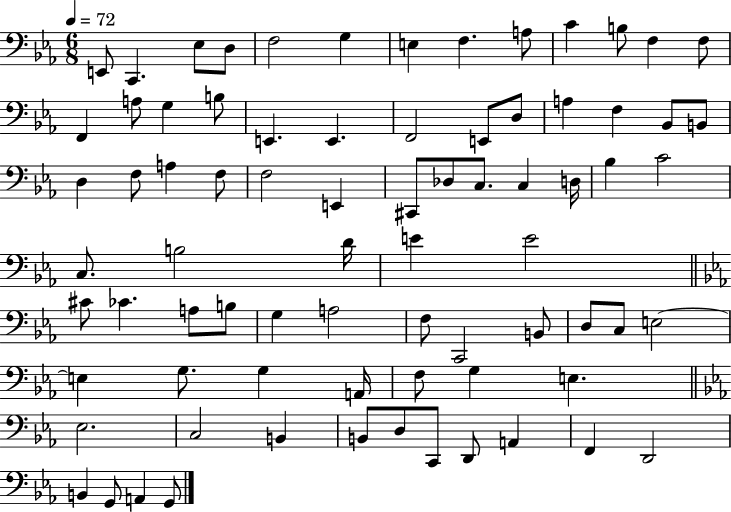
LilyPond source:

{
  \clef bass
  \numericTimeSignature
  \time 6/8
  \key ees \major
  \tempo 4 = 72
  e,8 c,4. ees8 d8 | f2 g4 | e4 f4. a8 | c'4 b8 f4 f8 | \break f,4 a8 g4 b8 | e,4. e,4. | f,2 e,8 d8 | a4 f4 bes,8 b,8 | \break d4 f8 a4 f8 | f2 e,4 | cis,8 des8 c8. c4 d16 | bes4 c'2 | \break c8. b2 d'16 | e'4 e'2 | \bar "||" \break \key ees \major cis'8 ces'4. a8 b8 | g4 a2 | f8 c,2 b,8 | d8 c8 e2~ | \break e4 g8. g4 a,16 | f8 g4 e4. | \bar "||" \break \key ees \major ees2. | c2 b,4 | b,8 d8 c,8 d,8 a,4 | f,4 d,2 | \break b,4 g,8 a,4 g,8 | \bar "|."
}